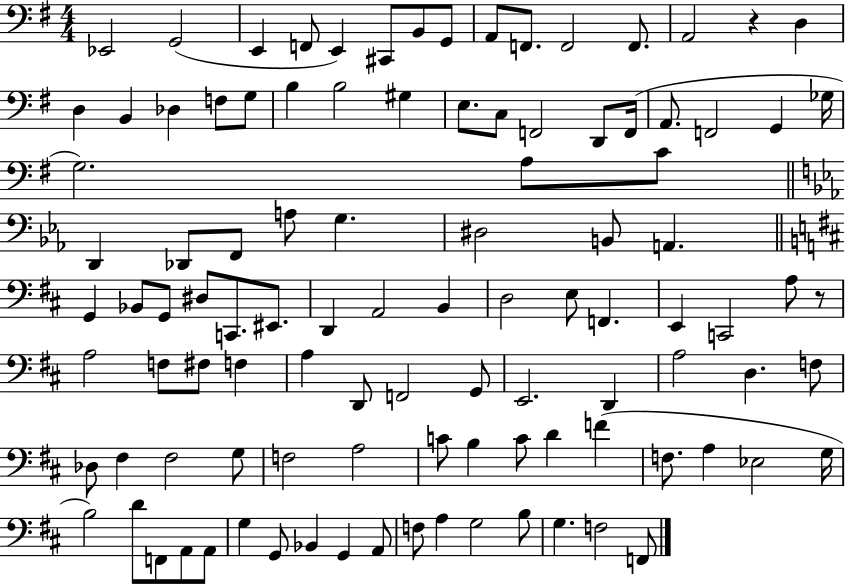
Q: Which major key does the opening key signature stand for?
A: G major